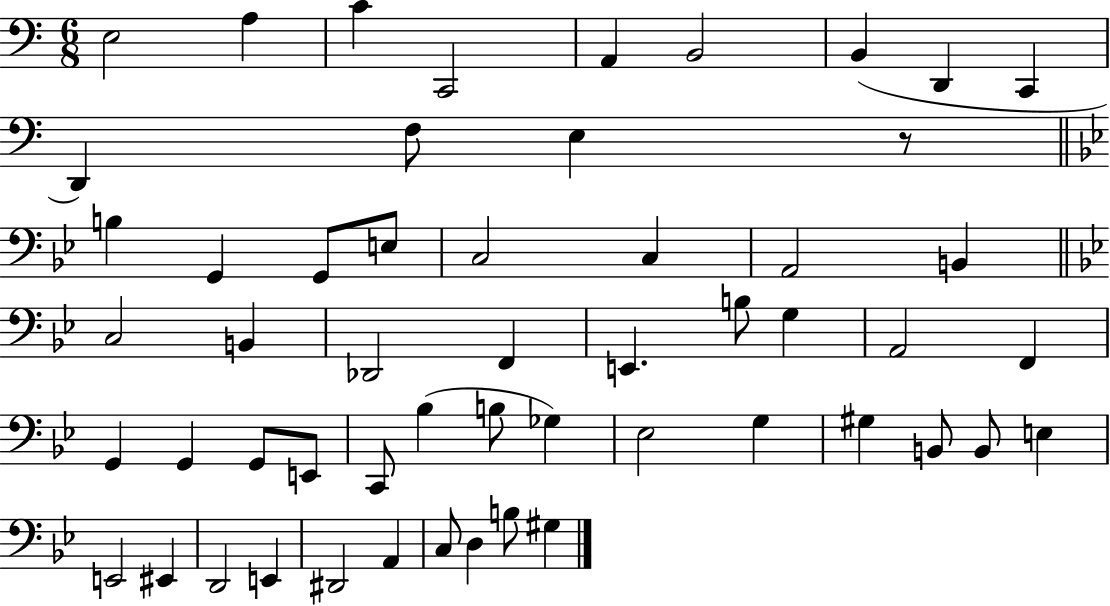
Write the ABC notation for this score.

X:1
T:
M:6/8
L:1/8
K:C clef=bass
E,4 A,2 | C2 C,,4 | A,,2 B,,4 | (B,,2 D,,2 C,,2 |
D,,2) F, E,2 z ||
K:Bb clef=bass
=B,2 G,,2 G,, =E, | C,4 C,2 | A,,4 =B,,2 ||
K:Gm clef=bass
C,4 =B,,2 | _D,,4 F,,2 | =E,,3 =B, G,2 | A,,4 F,,2 |
G,,2 G,,2 G,, =E,, | C,, (B,2 =B, _G,2) | E,4 G,2 | ^G,2 =B,, =B,, =E,2 |
=E,,4 ^E,,2 | D,,4 =E,,2 | ^D,,4 A,,2 | C, D,2 =B, ^G,2 |]